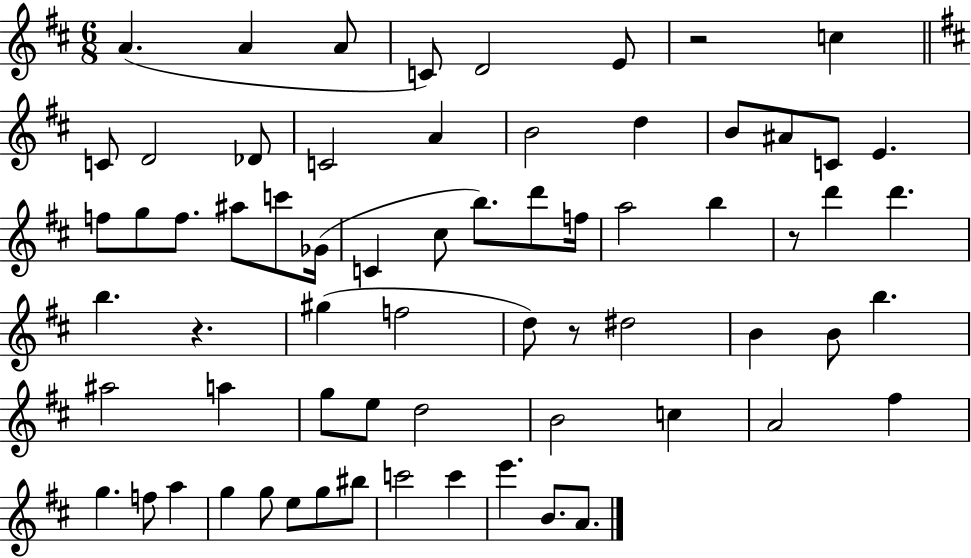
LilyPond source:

{
  \clef treble
  \numericTimeSignature
  \time 6/8
  \key d \major
  a'4.( a'4 a'8 | c'8) d'2 e'8 | r2 c''4 | \bar "||" \break \key d \major c'8 d'2 des'8 | c'2 a'4 | b'2 d''4 | b'8 ais'8 c'8 e'4. | \break f''8 g''8 f''8. ais''8 c'''8 ges'16( | c'4 cis''8 b''8.) d'''8 f''16 | a''2 b''4 | r8 d'''4 d'''4. | \break b''4. r4. | gis''4( f''2 | d''8) r8 dis''2 | b'4 b'8 b''4. | \break ais''2 a''4 | g''8 e''8 d''2 | b'2 c''4 | a'2 fis''4 | \break g''4. f''8 a''4 | g''4 g''8 e''8 g''8 bis''8 | c'''2 c'''4 | e'''4. b'8. a'8. | \break \bar "|."
}